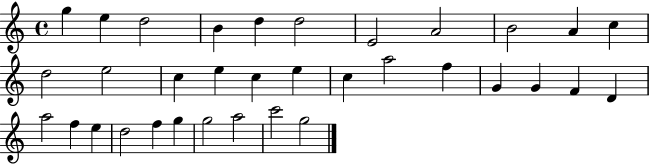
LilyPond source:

{
  \clef treble
  \time 4/4
  \defaultTimeSignature
  \key c \major
  g''4 e''4 d''2 | b'4 d''4 d''2 | e'2 a'2 | b'2 a'4 c''4 | \break d''2 e''2 | c''4 e''4 c''4 e''4 | c''4 a''2 f''4 | g'4 g'4 f'4 d'4 | \break a''2 f''4 e''4 | d''2 f''4 g''4 | g''2 a''2 | c'''2 g''2 | \break \bar "|."
}